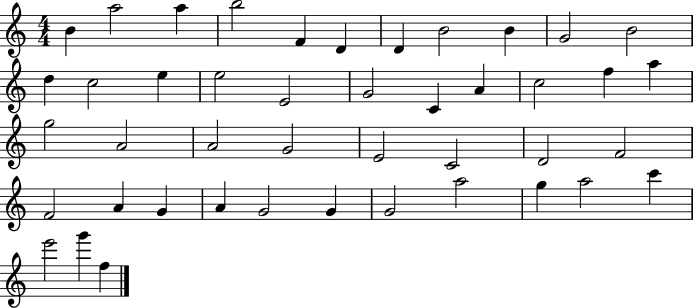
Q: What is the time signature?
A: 4/4